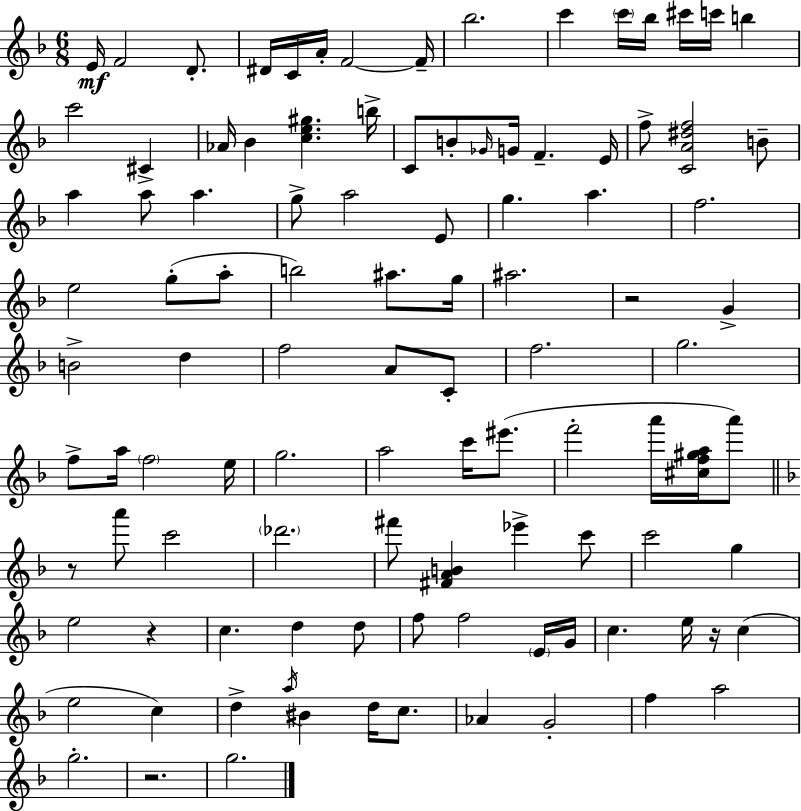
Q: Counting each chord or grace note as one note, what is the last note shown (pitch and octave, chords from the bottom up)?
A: G5